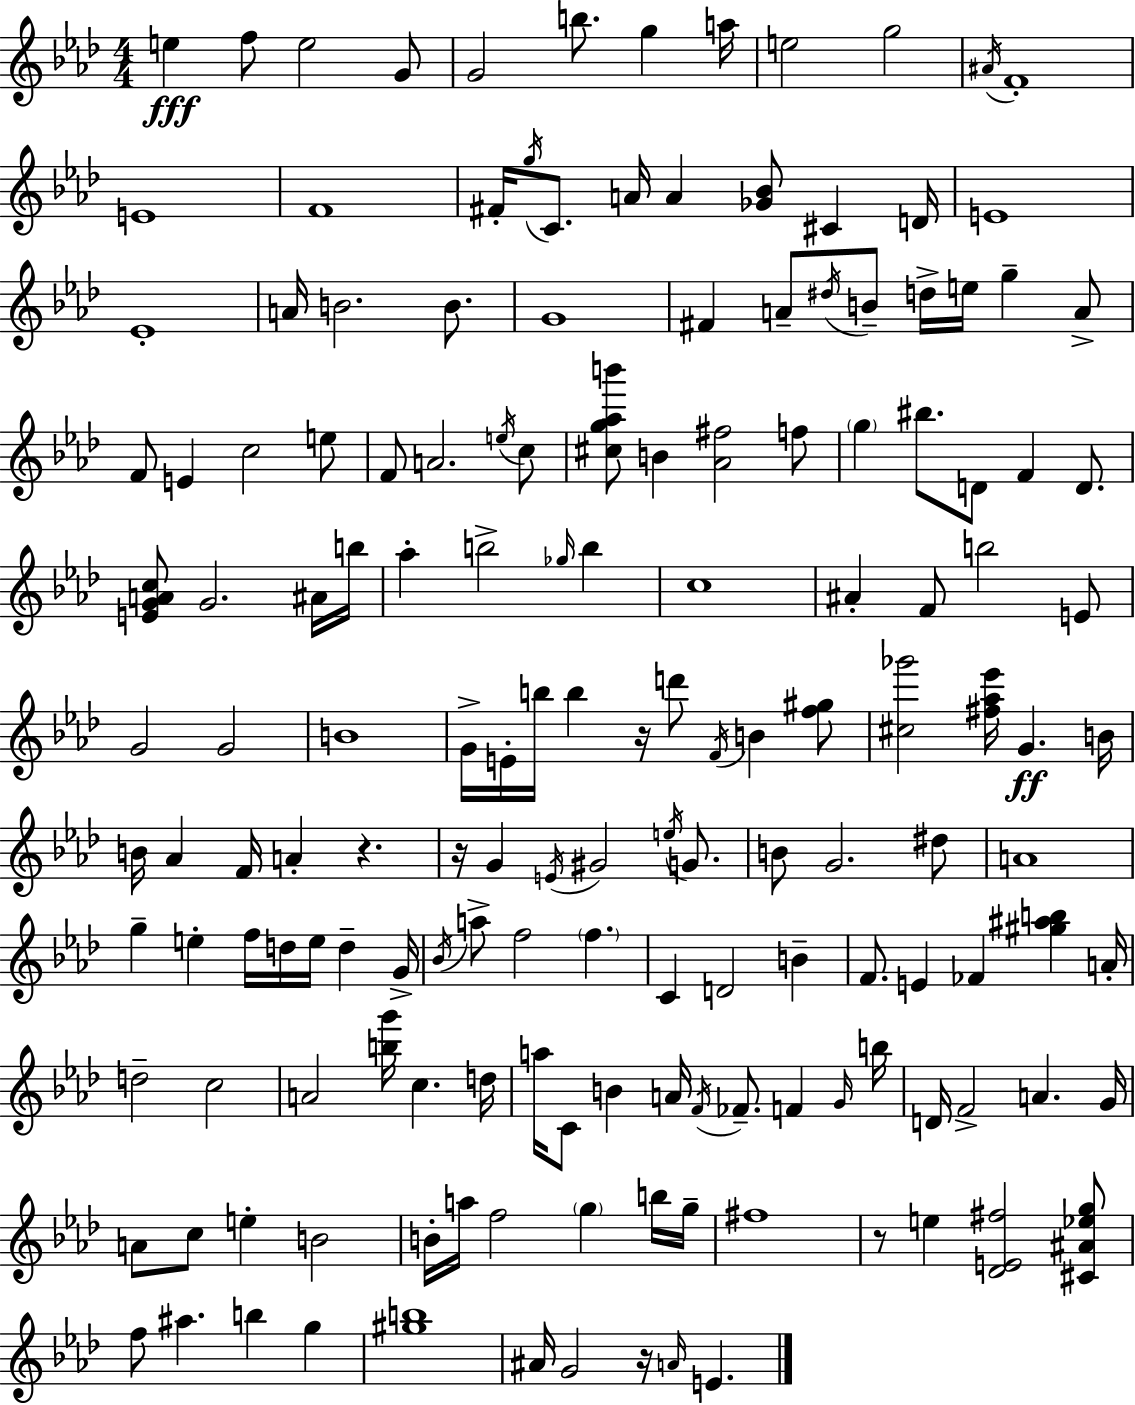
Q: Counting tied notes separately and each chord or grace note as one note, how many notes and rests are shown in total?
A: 160